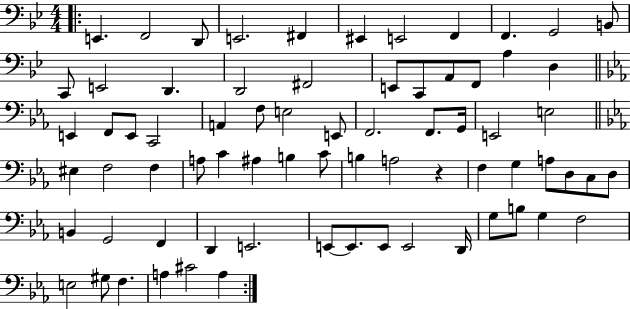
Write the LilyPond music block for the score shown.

{
  \clef bass
  \numericTimeSignature
  \time 4/4
  \key bes \major
  \repeat volta 2 { \bar ".|:" e,4. f,2 d,8 | e,2. fis,4 | eis,4 e,2 f,4 | f,4. g,2 b,8 | \break c,8 e,2 d,4. | d,2 fis,2 | e,8 c,8 a,8 f,8 a4 d4 | \bar "||" \break \key c \minor e,4 f,8 e,8 c,2 | a,4 f8 e2 e,8 | f,2. f,8. g,16 | e,2 e2 | \break \bar "||" \break \key ees \major eis4 f2 f4 | a8 c'4 ais4 b4 c'8 | b4 a2 r4 | f4 g4 a8 d8 c8 d8 | \break b,4 g,2 f,4 | d,4 e,2. | e,8~ e,8. e,8 e,2 d,16 | g8 b8 g4 f2 | \break e2 gis8 f4. | a4 cis'2 a4 | }
}